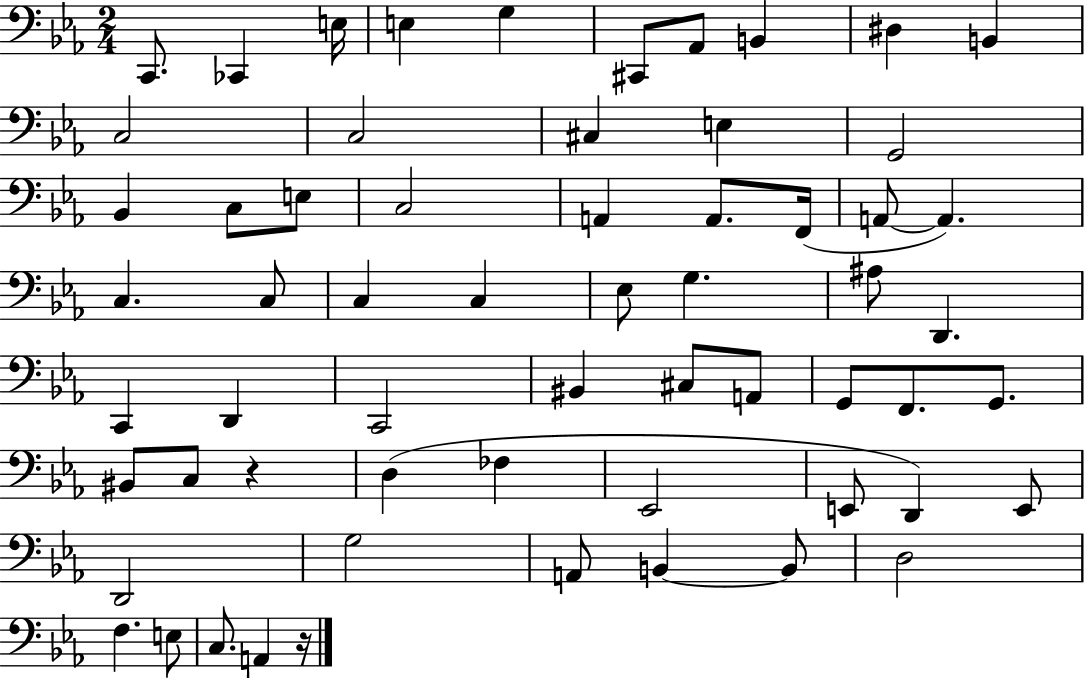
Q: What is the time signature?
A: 2/4